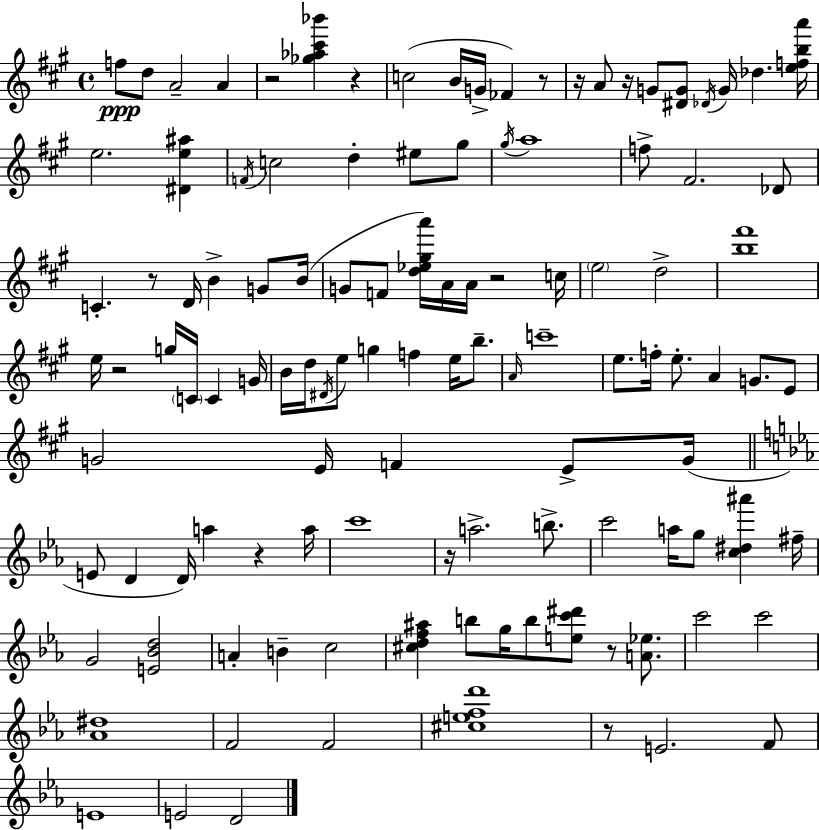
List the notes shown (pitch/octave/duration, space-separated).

F5/e D5/e A4/h A4/q R/h [Gb5,Ab5,C#6,Bb6]/q R/q C5/h B4/s G4/s Fb4/q R/e R/s A4/e R/s G4/e [D#4,G4]/e {Db4/s} G4/s Db5/q. [E5,F5,B5,A6]/s E5/h. [D#4,E5,A#5]/q {F4/s} C5/h D5/q E#5/e G#5/e {G#5/s} A5/w F5/e F#4/h. Db4/e C4/q. R/e D4/s B4/q G4/e B4/s G4/e F4/e [D5,Eb5,G#5,A6]/s A4/s A4/s R/h C5/s E5/h D5/h [B5,F#6]/w E5/s R/h G5/s C4/s C4/q G4/s B4/s D5/s {D#4/s} E5/e G5/q F5/q E5/s B5/e. {A4/s} C6/w E5/e. F5/s E5/e. A4/q G4/e. E4/e G4/h E4/s F4/q E4/e G4/s E4/e D4/q D4/s A5/q R/q A5/s C6/w R/s A5/h. B5/e. C6/h A5/s G5/e [C5,D#5,A#6]/q F#5/s G4/h [E4,Bb4,D5]/h A4/q B4/q C5/h [C#5,D5,F5,A#5]/q B5/e G5/s B5/e [E5,C6,D#6]/e R/e [A4,Eb5]/e. C6/h C6/h [Ab4,D#5]/w F4/h F4/h [C#5,E5,F5,D6]/w R/e E4/h. F4/e E4/w E4/h D4/h